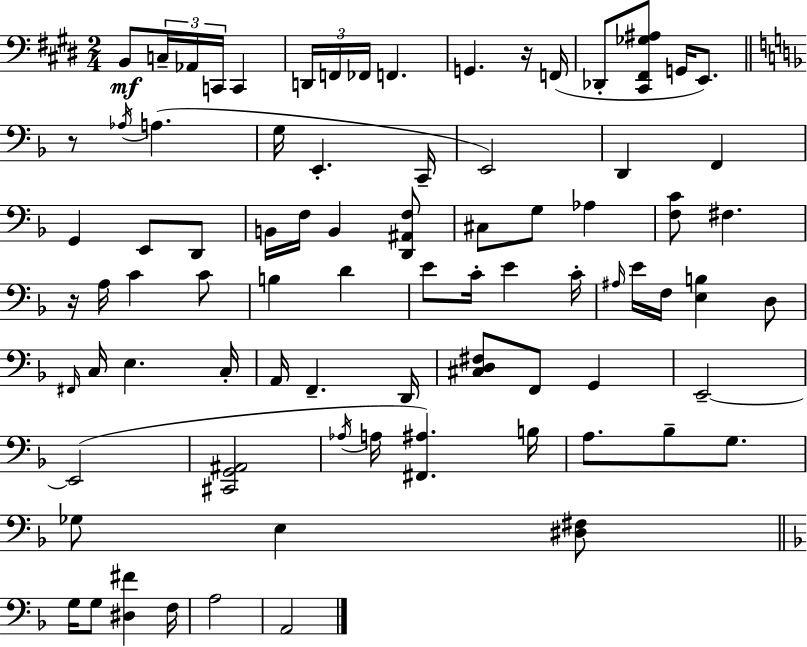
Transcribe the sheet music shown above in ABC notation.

X:1
T:
M:2/4
L:1/8
K:E clef=bass
!mf!B,, (3!tenuto!=C,/2 _A,,/2 =C,,/2 =C,,2 | (3=D,,/2 =F,,/2 _F,,/2 =F,,3 | =G,,3 z/2 (=F,,/2 | ._D,, [C,,F,,_G,^A,] =G,,/2 E,,3/2) ||
K:F clef=bass
z {/_A,/2} (=A,3 | G,/2 .E,,3 !tenuto!C,,/2 | E,,4) | D,,2 F,,2 |
G,,2 E,, D,, | =B,,/2 F,/2 =B,,2 [D,,^A,,F,] | ^C, G, _A,2 | [F,C] ^F,3 |
z/2 A,/2 C2 C | =B,2 D2 | E .C/2 E2 .C/2 | {^A,/2} E/2 F,/2 [E,=B,]2 D, |
{^F,,/2} C,/2 E,3 .C,/2 | A,,/2 !tenuto!F,,3 D,,/2 | [^C,D,^F,] =F,, G,,2 | !tenuto!E,,4- |
(E,,4 | [^C,,G,,^A,,]4 | {/_A,/2} =A,/2 [^F,,^A,]3) =B,/2 | A,3/2 !tenuto!B, G,3/2 |
_G, E,2 [^D,^F,] ||
K:F clef=bass
G,/2 G, [^D,^F]2 =F,/2 | A,4 | A,,4 |]